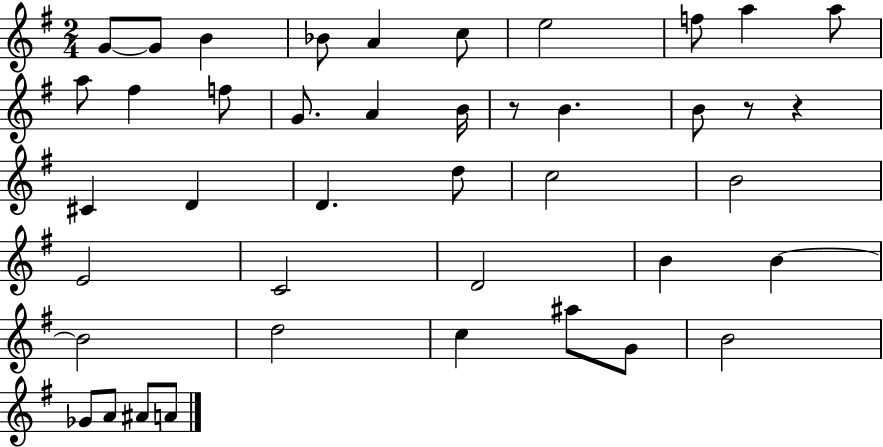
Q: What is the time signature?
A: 2/4